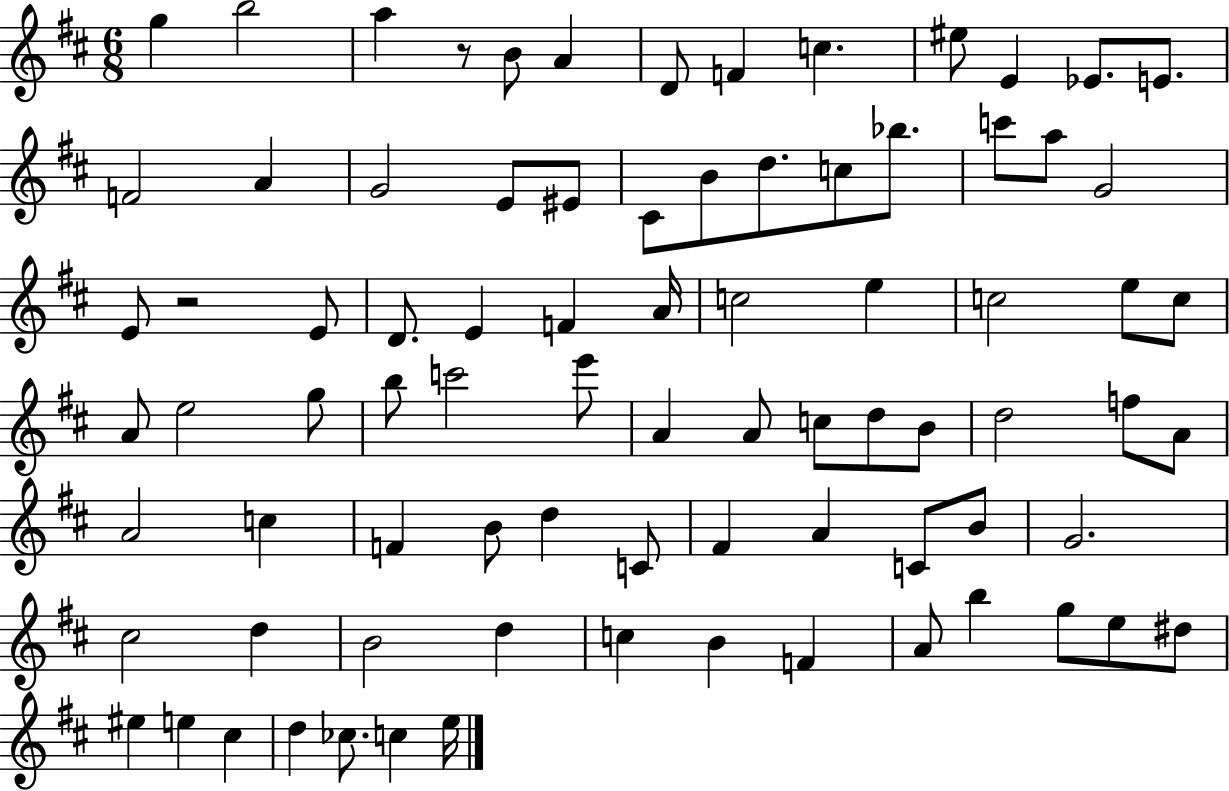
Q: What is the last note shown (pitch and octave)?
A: E5